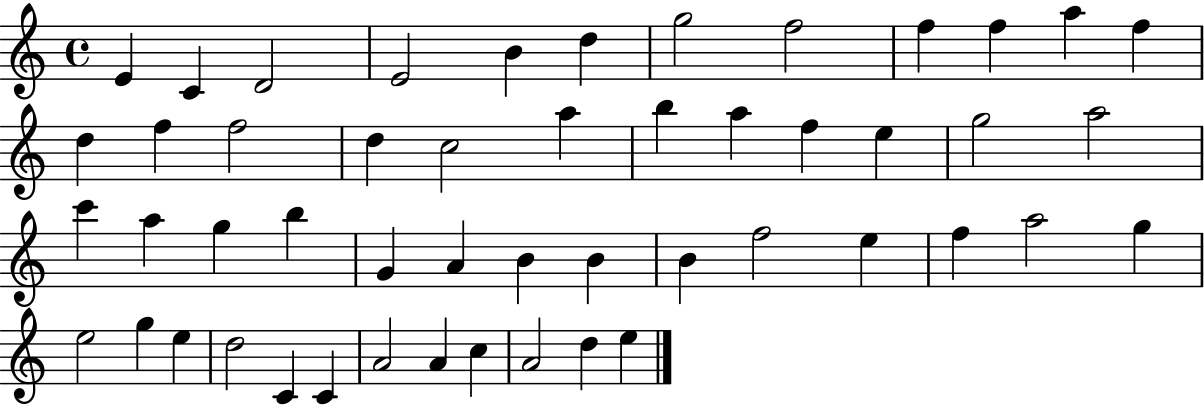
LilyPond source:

{
  \clef treble
  \time 4/4
  \defaultTimeSignature
  \key c \major
  e'4 c'4 d'2 | e'2 b'4 d''4 | g''2 f''2 | f''4 f''4 a''4 f''4 | \break d''4 f''4 f''2 | d''4 c''2 a''4 | b''4 a''4 f''4 e''4 | g''2 a''2 | \break c'''4 a''4 g''4 b''4 | g'4 a'4 b'4 b'4 | b'4 f''2 e''4 | f''4 a''2 g''4 | \break e''2 g''4 e''4 | d''2 c'4 c'4 | a'2 a'4 c''4 | a'2 d''4 e''4 | \break \bar "|."
}